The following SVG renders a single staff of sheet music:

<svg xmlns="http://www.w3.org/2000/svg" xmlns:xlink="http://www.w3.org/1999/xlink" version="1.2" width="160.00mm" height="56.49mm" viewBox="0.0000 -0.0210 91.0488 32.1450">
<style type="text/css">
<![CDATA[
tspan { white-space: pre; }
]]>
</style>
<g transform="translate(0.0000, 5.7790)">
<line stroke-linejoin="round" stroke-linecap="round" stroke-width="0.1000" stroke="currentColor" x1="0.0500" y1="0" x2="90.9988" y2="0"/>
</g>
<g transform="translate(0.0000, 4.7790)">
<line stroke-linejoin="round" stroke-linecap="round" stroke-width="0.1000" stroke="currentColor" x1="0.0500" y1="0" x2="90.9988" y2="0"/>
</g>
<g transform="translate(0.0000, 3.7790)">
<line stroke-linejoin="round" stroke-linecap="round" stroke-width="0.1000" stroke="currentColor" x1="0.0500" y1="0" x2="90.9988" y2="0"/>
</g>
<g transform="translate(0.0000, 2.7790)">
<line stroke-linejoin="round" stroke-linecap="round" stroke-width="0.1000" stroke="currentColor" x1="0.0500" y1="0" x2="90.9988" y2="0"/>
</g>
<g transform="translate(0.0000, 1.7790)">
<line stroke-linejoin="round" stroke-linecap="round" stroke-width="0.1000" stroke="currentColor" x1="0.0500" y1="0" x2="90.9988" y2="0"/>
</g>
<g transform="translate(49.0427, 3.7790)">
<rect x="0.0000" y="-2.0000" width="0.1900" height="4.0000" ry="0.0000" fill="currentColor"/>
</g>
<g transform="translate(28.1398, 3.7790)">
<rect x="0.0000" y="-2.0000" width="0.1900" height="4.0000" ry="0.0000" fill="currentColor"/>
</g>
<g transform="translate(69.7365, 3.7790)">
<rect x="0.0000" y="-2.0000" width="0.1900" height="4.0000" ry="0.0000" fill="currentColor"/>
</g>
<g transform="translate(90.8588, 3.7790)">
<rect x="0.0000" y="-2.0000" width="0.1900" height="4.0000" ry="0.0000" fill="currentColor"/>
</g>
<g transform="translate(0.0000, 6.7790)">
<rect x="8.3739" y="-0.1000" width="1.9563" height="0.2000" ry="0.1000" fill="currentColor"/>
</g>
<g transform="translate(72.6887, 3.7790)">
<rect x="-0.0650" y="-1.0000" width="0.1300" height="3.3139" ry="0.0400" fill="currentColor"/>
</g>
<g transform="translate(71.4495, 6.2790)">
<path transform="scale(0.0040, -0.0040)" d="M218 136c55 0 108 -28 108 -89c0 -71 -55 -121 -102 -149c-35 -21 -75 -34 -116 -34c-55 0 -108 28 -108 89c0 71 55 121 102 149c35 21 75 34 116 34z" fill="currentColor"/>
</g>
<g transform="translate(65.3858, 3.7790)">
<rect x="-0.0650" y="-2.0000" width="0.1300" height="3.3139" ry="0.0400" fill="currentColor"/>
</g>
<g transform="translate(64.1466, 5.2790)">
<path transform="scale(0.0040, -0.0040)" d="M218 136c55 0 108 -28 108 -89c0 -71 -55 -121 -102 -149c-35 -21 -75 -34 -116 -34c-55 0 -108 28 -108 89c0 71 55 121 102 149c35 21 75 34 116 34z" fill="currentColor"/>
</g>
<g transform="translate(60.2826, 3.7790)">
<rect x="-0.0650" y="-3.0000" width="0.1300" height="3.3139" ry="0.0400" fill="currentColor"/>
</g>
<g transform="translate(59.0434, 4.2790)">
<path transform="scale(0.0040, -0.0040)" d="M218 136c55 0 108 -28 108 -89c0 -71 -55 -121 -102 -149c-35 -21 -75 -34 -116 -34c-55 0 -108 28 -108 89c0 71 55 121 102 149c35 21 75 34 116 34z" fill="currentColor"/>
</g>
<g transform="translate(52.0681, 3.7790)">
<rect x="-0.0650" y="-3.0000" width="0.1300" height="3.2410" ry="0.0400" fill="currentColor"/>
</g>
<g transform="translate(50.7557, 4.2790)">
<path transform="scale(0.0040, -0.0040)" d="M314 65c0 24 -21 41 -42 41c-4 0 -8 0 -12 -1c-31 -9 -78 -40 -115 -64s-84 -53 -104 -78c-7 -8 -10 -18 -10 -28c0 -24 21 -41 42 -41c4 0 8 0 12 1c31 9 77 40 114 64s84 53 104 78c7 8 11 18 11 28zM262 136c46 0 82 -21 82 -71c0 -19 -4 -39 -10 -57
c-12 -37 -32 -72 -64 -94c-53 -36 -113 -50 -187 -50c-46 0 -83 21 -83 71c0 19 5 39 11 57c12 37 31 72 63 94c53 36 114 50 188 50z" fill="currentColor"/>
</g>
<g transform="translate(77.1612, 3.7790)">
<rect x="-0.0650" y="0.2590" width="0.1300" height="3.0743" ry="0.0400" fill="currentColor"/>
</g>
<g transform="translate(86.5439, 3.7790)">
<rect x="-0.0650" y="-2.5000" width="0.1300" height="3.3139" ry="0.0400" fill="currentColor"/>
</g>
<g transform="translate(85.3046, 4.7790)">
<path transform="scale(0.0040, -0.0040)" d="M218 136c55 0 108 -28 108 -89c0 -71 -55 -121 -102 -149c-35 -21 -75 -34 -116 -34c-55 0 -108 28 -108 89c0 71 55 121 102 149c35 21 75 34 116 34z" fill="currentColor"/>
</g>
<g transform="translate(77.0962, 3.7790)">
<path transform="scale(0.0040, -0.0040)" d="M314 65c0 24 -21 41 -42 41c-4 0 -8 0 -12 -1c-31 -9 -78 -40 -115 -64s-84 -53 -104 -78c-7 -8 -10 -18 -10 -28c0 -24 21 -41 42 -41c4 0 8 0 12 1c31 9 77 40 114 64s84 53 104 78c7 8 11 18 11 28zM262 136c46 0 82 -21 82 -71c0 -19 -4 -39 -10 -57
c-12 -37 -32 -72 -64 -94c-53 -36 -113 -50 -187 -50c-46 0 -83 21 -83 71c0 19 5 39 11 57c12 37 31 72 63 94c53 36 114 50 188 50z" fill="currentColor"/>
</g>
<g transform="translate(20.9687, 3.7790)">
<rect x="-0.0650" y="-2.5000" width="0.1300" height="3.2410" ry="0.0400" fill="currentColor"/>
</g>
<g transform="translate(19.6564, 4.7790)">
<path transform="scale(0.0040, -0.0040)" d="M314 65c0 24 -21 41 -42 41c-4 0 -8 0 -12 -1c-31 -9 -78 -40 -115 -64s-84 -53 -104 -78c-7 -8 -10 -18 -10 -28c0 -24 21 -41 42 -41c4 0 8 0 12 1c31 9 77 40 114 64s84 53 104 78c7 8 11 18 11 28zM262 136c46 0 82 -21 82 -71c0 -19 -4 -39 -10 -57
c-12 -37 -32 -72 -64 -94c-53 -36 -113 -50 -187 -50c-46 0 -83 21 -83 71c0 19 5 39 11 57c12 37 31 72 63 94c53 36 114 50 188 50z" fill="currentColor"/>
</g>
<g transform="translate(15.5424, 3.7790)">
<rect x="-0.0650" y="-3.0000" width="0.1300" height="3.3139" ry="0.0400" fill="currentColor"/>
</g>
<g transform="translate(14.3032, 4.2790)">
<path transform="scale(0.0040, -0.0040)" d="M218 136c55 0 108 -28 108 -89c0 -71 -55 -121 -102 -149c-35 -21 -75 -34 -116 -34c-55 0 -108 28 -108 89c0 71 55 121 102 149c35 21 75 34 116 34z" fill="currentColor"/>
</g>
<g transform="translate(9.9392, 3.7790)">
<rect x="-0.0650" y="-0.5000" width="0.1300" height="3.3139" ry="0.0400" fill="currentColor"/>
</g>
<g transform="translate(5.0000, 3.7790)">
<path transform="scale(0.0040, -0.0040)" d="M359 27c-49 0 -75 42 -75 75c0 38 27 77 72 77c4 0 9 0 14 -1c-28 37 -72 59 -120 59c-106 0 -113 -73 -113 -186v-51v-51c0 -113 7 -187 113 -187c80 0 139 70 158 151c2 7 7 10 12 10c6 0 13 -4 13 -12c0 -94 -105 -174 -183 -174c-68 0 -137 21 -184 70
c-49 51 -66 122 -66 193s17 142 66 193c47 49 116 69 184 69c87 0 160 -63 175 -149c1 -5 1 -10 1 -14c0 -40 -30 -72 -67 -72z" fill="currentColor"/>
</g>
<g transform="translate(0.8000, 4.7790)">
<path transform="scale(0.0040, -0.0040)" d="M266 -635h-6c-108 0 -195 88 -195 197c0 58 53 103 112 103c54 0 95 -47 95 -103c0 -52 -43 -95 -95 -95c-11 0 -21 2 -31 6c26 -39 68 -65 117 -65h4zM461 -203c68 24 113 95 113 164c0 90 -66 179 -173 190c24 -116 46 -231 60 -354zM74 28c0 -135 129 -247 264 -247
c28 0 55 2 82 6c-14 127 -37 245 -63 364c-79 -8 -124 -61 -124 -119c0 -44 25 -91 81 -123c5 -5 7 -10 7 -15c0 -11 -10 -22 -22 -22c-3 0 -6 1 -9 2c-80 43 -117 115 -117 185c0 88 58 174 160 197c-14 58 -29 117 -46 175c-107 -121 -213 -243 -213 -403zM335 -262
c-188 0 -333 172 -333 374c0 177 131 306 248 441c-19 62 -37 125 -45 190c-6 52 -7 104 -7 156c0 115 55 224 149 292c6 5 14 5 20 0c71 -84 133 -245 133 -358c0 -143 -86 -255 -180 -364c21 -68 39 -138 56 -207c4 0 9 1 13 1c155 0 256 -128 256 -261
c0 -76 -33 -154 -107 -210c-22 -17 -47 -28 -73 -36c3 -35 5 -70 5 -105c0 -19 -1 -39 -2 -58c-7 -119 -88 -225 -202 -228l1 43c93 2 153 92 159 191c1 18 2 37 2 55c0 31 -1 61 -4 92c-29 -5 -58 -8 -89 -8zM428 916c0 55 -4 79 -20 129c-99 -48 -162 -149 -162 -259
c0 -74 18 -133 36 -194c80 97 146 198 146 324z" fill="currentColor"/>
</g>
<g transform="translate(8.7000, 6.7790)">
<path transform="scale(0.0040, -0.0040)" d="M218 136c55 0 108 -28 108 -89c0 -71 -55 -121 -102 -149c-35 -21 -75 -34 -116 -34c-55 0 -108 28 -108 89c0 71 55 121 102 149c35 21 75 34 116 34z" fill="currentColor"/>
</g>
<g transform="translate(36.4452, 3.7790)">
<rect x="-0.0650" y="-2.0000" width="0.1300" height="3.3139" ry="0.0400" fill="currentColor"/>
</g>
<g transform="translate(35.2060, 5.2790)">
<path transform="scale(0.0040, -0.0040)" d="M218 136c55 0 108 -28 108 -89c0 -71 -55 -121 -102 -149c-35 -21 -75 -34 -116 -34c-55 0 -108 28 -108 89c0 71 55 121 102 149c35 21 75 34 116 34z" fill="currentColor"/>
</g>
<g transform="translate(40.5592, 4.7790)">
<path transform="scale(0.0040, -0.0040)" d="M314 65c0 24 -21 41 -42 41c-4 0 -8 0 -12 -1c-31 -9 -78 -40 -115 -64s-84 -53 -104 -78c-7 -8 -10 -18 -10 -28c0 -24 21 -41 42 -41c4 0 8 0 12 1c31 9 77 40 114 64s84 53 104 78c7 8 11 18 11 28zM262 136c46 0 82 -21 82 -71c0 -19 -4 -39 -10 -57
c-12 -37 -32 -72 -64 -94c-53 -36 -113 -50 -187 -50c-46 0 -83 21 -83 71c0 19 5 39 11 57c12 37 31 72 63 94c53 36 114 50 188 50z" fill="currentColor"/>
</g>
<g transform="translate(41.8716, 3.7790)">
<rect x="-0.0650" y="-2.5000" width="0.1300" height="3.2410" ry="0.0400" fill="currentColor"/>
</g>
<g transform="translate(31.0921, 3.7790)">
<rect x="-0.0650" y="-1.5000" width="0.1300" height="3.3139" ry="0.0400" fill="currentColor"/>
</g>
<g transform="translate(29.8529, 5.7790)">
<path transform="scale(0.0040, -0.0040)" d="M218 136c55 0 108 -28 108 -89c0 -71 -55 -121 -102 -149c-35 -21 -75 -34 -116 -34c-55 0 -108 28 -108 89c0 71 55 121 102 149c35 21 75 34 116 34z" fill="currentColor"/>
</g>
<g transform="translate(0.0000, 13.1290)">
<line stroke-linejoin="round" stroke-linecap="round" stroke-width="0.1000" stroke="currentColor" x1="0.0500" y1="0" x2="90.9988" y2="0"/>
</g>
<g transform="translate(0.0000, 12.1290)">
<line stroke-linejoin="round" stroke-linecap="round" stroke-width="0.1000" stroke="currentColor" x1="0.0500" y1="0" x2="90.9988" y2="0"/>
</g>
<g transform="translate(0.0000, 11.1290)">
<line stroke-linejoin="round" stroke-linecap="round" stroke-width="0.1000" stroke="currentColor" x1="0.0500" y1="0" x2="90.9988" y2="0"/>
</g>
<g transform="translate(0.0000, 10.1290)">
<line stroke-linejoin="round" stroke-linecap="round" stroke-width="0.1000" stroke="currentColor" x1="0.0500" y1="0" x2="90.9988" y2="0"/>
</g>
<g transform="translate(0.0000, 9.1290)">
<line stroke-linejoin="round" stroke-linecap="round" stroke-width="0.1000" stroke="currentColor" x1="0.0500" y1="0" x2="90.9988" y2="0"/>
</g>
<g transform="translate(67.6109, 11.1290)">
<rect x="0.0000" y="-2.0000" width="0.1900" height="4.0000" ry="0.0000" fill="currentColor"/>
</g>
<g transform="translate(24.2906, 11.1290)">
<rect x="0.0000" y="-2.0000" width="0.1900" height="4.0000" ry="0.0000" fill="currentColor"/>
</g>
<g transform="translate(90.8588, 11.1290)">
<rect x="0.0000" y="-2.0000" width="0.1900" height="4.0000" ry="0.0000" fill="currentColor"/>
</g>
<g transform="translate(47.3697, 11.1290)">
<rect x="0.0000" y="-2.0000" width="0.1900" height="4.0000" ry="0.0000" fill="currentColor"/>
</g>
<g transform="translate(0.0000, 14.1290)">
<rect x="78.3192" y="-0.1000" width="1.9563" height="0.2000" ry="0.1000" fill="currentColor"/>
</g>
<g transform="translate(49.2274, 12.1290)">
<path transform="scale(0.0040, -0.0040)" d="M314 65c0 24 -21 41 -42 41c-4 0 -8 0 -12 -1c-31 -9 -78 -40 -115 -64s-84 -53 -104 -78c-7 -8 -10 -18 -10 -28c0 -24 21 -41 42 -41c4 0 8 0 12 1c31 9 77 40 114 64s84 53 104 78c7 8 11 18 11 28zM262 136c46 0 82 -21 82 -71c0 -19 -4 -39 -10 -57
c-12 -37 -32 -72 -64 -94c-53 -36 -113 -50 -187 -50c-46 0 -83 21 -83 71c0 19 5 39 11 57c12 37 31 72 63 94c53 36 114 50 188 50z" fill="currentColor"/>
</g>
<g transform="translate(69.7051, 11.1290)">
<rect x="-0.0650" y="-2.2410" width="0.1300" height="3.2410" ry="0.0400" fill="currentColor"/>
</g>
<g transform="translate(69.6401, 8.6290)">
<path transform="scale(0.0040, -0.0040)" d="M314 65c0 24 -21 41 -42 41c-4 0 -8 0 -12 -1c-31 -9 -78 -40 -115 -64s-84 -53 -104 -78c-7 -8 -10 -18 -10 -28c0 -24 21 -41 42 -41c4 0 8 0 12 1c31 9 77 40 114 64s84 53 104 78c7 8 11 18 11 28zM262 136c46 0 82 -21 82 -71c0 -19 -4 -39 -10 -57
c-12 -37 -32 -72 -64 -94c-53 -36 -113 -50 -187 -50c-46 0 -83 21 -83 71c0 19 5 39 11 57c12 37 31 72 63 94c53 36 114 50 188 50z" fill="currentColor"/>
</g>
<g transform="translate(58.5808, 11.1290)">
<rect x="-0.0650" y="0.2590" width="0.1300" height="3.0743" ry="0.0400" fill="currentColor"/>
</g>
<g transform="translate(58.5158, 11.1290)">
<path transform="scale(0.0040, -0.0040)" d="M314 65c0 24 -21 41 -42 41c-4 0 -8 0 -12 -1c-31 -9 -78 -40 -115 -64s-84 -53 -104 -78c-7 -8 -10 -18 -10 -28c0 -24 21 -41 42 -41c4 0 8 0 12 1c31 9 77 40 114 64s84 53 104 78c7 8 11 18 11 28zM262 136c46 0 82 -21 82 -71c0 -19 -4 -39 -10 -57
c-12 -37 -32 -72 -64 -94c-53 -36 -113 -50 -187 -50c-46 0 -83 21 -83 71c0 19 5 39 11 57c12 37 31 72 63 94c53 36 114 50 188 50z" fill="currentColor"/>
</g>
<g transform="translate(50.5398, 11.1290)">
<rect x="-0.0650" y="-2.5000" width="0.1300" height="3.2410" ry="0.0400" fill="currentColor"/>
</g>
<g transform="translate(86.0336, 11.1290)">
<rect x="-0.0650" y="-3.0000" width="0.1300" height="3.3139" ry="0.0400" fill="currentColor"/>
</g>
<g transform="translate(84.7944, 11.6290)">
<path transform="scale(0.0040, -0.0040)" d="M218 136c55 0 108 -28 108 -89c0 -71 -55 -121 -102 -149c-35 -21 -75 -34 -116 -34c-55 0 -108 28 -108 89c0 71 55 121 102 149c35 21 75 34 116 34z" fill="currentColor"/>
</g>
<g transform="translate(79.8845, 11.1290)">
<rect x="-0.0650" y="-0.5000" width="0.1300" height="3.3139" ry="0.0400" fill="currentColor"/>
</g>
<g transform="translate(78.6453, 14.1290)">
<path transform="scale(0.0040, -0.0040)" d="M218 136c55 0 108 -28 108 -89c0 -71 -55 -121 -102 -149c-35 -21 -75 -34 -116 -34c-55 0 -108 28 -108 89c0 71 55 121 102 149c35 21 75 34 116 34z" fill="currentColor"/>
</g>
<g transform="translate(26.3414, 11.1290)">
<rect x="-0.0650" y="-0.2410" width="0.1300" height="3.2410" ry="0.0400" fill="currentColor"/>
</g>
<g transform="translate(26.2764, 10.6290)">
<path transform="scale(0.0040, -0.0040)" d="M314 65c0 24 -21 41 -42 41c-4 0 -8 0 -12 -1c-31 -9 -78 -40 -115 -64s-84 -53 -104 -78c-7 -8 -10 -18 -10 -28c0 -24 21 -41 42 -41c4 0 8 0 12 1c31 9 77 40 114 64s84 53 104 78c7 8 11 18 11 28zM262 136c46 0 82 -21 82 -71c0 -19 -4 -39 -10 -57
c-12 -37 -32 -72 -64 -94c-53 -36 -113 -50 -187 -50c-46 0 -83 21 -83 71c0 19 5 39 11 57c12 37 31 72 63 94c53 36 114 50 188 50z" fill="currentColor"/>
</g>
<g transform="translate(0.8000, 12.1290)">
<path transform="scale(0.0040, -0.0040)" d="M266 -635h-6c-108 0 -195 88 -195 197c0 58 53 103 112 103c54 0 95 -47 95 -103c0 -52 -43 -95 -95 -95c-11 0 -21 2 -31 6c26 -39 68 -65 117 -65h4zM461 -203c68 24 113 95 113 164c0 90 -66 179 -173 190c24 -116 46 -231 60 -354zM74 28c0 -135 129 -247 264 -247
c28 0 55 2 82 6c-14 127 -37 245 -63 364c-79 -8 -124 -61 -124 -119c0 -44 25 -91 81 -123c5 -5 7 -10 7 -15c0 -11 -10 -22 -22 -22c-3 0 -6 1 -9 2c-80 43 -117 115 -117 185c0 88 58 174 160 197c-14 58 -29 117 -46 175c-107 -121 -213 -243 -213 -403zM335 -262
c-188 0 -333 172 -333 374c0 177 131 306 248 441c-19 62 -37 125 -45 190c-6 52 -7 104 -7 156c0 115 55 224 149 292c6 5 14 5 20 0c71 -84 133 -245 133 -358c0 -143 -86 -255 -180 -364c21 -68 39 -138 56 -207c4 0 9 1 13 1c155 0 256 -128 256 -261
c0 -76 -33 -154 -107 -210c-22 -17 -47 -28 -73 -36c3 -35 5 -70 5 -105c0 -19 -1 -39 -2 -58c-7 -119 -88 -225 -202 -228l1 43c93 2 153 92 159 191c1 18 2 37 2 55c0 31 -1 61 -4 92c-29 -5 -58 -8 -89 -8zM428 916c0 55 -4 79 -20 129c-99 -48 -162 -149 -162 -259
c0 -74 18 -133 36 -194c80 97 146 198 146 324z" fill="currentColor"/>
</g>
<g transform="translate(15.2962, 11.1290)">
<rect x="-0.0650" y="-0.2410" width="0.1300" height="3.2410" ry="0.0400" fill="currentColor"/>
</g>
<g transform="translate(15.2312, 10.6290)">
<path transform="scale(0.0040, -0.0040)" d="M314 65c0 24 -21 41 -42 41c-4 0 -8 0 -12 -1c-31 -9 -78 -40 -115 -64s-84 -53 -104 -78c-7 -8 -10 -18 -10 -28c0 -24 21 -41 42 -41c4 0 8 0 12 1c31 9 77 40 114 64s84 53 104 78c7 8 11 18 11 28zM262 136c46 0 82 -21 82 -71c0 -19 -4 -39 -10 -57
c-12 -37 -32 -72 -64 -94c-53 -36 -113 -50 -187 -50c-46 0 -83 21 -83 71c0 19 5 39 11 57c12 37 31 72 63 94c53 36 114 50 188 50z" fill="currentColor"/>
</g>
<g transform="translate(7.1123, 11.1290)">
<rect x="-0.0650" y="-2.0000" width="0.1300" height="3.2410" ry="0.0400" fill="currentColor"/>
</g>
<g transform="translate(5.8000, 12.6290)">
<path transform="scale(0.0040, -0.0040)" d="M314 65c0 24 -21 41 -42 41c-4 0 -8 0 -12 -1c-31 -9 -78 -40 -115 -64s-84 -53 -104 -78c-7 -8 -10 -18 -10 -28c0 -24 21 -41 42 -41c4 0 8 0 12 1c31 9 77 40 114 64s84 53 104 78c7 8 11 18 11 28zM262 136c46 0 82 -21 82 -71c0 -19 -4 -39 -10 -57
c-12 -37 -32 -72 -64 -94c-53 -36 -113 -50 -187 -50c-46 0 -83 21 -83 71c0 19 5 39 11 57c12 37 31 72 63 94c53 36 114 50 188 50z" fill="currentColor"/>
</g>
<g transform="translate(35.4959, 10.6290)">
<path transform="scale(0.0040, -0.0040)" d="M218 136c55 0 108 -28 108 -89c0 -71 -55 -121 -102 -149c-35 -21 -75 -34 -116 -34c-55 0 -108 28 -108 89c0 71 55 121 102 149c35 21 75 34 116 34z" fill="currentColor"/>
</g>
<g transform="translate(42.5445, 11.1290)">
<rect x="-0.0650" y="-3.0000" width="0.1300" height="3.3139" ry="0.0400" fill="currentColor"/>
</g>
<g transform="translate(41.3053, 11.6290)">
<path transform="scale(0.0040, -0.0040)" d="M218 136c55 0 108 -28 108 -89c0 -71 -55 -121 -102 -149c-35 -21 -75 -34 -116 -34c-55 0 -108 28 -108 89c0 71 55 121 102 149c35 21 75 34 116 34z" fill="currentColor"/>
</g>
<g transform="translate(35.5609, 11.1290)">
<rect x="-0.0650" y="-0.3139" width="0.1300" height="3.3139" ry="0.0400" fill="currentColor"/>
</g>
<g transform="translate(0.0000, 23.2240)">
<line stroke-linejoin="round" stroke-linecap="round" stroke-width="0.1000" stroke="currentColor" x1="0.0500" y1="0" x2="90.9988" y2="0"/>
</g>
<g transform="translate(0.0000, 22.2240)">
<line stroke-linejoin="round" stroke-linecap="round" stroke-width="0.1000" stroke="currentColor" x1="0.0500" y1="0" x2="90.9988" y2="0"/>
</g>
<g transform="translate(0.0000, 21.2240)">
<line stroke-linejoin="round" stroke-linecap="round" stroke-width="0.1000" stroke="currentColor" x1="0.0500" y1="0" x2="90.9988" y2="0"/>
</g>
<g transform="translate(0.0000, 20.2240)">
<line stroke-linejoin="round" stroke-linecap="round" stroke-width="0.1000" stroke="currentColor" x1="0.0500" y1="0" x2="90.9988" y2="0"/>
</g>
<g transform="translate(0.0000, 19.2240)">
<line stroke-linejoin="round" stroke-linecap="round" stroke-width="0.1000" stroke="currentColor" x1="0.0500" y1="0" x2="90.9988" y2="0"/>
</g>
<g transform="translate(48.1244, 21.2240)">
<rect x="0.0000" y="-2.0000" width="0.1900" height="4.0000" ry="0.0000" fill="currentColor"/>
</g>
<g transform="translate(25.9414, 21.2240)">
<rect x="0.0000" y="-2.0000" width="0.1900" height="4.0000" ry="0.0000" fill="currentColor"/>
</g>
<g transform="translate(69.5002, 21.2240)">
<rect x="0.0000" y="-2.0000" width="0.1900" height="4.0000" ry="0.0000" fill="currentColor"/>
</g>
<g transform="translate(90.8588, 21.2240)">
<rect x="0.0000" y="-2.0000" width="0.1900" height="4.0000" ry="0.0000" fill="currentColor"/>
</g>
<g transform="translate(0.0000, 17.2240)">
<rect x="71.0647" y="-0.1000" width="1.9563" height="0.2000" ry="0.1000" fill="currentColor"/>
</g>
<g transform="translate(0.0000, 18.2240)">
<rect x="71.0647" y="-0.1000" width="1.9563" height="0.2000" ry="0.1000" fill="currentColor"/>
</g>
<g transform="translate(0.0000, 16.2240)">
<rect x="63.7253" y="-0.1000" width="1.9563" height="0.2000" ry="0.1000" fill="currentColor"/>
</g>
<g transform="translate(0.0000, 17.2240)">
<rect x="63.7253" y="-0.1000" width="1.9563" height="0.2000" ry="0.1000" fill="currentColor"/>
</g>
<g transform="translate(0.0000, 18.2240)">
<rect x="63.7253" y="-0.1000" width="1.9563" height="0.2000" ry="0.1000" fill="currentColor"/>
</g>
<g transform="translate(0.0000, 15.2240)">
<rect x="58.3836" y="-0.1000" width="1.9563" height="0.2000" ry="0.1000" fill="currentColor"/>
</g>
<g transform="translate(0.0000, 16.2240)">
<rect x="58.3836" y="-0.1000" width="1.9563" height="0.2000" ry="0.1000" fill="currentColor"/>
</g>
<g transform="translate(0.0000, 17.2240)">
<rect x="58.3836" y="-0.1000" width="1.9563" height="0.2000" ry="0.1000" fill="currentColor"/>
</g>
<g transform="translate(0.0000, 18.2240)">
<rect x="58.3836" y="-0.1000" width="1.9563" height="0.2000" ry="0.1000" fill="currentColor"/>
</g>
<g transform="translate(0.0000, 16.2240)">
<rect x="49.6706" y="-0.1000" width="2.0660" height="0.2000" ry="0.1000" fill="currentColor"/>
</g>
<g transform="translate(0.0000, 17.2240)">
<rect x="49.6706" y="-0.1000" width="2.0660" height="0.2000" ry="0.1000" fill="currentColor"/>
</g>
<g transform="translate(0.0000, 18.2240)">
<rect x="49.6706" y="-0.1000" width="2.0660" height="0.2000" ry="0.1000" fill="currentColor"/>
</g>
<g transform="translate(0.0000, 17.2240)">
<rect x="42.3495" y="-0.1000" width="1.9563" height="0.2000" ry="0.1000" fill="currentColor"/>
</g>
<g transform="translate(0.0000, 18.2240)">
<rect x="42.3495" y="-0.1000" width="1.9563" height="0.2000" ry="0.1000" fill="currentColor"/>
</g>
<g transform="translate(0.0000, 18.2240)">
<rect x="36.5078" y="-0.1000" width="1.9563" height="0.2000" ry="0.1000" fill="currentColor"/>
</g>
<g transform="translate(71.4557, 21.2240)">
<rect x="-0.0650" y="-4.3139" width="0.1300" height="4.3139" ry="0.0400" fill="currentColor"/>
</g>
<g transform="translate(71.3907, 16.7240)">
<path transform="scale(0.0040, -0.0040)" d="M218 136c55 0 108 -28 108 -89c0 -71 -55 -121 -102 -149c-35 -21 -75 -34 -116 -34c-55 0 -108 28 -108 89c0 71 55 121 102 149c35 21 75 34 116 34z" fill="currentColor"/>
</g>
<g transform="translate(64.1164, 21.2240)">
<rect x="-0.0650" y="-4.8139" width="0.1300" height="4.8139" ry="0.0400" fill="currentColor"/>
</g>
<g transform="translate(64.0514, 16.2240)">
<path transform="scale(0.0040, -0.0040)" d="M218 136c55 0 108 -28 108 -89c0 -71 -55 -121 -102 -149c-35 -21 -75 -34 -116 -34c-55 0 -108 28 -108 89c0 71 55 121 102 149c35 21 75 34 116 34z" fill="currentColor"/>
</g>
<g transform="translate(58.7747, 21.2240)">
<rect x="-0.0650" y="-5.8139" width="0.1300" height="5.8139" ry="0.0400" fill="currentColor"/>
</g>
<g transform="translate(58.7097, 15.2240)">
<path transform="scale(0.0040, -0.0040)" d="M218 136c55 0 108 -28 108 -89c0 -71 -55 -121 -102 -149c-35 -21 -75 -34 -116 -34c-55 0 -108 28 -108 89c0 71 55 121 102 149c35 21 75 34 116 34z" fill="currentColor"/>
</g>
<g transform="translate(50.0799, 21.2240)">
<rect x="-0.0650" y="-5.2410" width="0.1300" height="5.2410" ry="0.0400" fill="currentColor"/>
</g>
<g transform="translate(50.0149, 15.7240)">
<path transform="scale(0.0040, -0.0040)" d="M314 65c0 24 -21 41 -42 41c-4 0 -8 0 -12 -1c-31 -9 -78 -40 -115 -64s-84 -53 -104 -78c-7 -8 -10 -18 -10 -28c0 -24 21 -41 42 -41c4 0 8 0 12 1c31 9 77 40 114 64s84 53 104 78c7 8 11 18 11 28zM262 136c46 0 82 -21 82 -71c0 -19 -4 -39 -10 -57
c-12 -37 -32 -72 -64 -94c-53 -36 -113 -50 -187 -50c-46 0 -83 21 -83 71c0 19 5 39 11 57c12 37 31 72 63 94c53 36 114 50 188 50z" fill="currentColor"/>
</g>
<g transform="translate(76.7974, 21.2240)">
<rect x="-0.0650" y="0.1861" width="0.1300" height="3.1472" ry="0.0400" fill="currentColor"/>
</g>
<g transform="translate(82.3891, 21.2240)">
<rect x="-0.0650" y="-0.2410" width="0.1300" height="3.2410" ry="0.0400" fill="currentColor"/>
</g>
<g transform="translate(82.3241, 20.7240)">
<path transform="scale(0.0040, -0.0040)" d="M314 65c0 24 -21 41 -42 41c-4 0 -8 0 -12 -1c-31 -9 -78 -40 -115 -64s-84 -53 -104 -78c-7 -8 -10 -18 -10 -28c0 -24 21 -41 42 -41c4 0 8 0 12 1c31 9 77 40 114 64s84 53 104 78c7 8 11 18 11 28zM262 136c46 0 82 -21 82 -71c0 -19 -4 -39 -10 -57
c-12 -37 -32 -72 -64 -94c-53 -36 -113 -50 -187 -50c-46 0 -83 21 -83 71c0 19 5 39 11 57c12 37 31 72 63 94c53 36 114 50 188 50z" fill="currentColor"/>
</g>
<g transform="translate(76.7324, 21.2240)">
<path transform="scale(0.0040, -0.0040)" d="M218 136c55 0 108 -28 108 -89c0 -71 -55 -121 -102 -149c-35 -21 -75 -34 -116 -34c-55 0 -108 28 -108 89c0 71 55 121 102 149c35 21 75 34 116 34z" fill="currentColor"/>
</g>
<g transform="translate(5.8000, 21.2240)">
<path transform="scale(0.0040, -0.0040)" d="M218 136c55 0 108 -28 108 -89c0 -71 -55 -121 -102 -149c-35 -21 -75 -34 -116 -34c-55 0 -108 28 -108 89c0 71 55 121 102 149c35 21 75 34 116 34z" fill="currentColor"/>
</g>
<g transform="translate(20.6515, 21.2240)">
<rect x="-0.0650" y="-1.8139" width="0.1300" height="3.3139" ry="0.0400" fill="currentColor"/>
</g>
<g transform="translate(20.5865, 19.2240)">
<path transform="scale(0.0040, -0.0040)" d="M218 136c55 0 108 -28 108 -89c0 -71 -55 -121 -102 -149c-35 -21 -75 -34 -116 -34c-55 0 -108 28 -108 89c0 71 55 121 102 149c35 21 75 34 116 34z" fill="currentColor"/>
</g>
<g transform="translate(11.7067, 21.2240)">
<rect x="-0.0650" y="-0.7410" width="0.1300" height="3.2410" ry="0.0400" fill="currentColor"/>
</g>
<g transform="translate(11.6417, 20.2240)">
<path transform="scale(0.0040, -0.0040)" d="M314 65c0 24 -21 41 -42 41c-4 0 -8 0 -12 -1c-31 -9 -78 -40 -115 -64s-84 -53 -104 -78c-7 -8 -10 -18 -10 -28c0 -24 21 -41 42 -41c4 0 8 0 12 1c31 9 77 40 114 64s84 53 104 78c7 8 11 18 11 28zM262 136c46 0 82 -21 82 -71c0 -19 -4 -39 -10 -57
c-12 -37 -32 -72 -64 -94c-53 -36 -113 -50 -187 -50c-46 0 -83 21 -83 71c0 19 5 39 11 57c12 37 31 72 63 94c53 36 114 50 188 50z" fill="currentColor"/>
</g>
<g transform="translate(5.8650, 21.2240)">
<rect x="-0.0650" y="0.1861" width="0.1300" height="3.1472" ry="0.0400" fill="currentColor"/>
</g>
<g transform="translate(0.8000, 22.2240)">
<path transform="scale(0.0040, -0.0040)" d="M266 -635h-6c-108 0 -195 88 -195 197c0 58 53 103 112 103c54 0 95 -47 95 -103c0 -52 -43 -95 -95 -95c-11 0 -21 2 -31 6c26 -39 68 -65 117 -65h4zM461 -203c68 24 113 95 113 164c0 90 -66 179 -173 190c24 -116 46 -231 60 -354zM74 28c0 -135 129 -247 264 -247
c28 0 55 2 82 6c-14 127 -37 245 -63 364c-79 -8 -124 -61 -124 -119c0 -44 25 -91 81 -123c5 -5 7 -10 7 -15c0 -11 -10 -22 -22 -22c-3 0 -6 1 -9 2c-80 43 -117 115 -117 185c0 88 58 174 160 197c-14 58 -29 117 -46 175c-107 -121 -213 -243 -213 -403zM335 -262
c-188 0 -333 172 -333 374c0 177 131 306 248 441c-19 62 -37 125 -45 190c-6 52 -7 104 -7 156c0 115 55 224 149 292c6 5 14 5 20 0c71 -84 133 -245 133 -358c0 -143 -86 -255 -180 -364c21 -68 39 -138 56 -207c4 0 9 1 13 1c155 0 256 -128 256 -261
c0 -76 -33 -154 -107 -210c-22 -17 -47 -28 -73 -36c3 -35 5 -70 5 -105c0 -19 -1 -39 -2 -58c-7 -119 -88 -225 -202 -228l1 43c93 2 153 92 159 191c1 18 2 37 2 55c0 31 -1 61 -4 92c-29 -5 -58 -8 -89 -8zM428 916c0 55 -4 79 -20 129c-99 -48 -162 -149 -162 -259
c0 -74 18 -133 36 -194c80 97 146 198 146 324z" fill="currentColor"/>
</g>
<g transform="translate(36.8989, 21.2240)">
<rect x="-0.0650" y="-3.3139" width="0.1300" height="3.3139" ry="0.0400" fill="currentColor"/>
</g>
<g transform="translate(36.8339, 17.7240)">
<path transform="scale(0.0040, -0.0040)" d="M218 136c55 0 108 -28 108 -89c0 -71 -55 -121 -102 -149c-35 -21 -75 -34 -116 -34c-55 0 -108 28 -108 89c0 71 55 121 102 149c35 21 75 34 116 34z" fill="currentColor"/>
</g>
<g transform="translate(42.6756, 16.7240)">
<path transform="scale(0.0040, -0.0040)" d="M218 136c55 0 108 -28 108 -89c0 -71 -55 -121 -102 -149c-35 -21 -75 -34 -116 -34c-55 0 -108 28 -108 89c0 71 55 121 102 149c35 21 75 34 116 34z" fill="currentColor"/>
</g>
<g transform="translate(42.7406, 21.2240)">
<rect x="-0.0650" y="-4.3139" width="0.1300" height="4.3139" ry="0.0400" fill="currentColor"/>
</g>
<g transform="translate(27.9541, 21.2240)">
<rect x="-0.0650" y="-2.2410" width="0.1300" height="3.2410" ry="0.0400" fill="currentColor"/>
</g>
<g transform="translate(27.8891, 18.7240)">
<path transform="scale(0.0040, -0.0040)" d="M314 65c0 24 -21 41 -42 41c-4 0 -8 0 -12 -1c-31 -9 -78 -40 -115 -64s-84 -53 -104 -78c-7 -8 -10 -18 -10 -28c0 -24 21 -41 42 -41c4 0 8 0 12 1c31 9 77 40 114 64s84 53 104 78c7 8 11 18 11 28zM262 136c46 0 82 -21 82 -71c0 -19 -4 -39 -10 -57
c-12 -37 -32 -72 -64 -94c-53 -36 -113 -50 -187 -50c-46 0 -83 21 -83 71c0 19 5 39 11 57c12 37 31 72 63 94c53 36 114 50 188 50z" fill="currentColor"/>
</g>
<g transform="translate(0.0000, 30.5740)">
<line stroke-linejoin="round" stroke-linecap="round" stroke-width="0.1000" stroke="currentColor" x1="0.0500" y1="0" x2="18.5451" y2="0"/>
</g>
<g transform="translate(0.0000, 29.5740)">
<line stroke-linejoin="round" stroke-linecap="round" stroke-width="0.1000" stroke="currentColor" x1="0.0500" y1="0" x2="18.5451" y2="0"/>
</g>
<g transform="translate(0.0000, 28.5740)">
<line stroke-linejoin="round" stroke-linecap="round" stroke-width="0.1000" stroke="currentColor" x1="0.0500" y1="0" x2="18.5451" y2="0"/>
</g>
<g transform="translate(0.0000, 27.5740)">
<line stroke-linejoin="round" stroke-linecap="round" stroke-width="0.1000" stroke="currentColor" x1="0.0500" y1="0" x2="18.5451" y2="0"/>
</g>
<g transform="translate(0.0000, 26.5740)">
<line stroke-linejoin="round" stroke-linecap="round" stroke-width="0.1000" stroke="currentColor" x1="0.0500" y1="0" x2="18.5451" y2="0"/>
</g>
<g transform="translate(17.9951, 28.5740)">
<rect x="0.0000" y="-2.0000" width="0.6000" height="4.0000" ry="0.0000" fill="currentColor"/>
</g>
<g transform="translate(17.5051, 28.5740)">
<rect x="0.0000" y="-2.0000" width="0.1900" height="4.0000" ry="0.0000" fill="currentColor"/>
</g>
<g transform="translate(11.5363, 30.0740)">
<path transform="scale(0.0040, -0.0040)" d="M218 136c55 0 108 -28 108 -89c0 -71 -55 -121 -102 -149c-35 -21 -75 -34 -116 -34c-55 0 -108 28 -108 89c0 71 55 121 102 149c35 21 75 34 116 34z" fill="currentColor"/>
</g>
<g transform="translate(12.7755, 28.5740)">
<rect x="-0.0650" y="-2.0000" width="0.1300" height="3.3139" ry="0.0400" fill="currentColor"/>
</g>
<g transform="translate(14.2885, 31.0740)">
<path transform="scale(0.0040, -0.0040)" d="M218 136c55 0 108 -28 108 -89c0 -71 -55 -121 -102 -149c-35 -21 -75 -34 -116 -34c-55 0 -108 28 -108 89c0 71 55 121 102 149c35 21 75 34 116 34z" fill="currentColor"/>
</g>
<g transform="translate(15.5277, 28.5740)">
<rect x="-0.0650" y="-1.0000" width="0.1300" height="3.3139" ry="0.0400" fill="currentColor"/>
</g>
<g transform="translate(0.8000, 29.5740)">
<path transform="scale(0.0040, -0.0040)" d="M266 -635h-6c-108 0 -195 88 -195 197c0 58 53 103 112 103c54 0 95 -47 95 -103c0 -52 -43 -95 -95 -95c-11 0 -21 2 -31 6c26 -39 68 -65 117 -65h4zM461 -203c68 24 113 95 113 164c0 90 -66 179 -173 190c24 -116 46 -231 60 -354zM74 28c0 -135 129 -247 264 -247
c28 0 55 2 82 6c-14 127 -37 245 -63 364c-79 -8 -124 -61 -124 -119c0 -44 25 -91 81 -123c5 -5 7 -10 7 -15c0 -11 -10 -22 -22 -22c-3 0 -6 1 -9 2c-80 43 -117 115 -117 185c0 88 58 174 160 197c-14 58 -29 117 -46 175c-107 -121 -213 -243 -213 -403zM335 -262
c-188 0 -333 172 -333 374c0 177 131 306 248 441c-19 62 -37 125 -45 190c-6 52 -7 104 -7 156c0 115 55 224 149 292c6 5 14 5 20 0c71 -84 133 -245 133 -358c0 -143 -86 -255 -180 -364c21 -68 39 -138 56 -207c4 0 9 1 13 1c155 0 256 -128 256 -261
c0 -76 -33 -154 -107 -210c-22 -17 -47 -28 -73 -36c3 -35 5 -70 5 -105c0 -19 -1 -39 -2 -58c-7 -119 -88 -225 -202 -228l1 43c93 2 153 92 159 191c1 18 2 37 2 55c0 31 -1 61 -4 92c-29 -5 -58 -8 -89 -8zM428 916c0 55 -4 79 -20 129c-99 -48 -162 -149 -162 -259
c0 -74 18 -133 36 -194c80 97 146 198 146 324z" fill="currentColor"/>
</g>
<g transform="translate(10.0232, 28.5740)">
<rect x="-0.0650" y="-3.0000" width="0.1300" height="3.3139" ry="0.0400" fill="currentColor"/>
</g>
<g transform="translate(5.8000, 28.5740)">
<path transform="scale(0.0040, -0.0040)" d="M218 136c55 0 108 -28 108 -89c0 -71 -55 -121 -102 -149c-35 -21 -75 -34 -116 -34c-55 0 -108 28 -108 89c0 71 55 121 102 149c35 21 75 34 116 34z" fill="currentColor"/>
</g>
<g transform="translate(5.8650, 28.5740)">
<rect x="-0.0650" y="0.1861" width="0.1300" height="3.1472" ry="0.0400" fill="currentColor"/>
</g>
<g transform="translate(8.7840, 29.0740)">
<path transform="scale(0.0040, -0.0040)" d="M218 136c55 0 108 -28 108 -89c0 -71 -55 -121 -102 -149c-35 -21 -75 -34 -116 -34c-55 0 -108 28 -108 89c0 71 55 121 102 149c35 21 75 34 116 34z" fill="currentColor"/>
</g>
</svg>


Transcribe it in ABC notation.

X:1
T:
M:C
L:1/8
K:C
C2 A2 G4 | E2 F2 G4 | A4 A2 F2 | D2 B4 G2 |
F4 c4 | c4 c2 A2 | G4 B4 | g4 C2 A2 |
B2 d4 f2 | g4 b2 d'2 | f'4 g'2 e'2 | d'2 B2 c4 |
B2 A2 F2 D2 |]